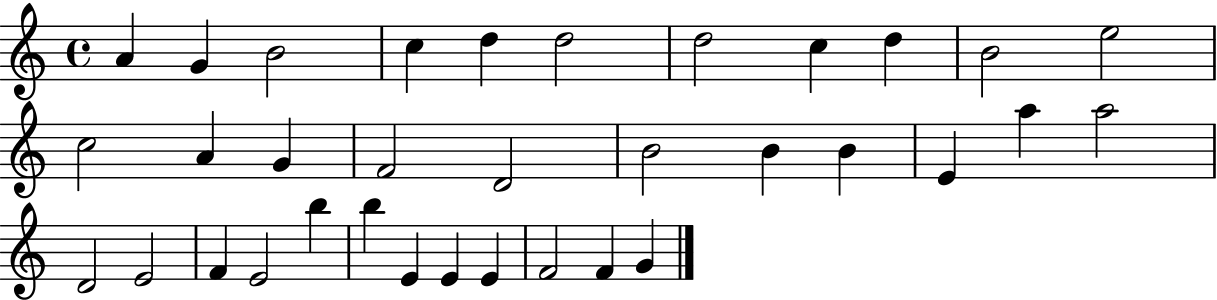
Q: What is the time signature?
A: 4/4